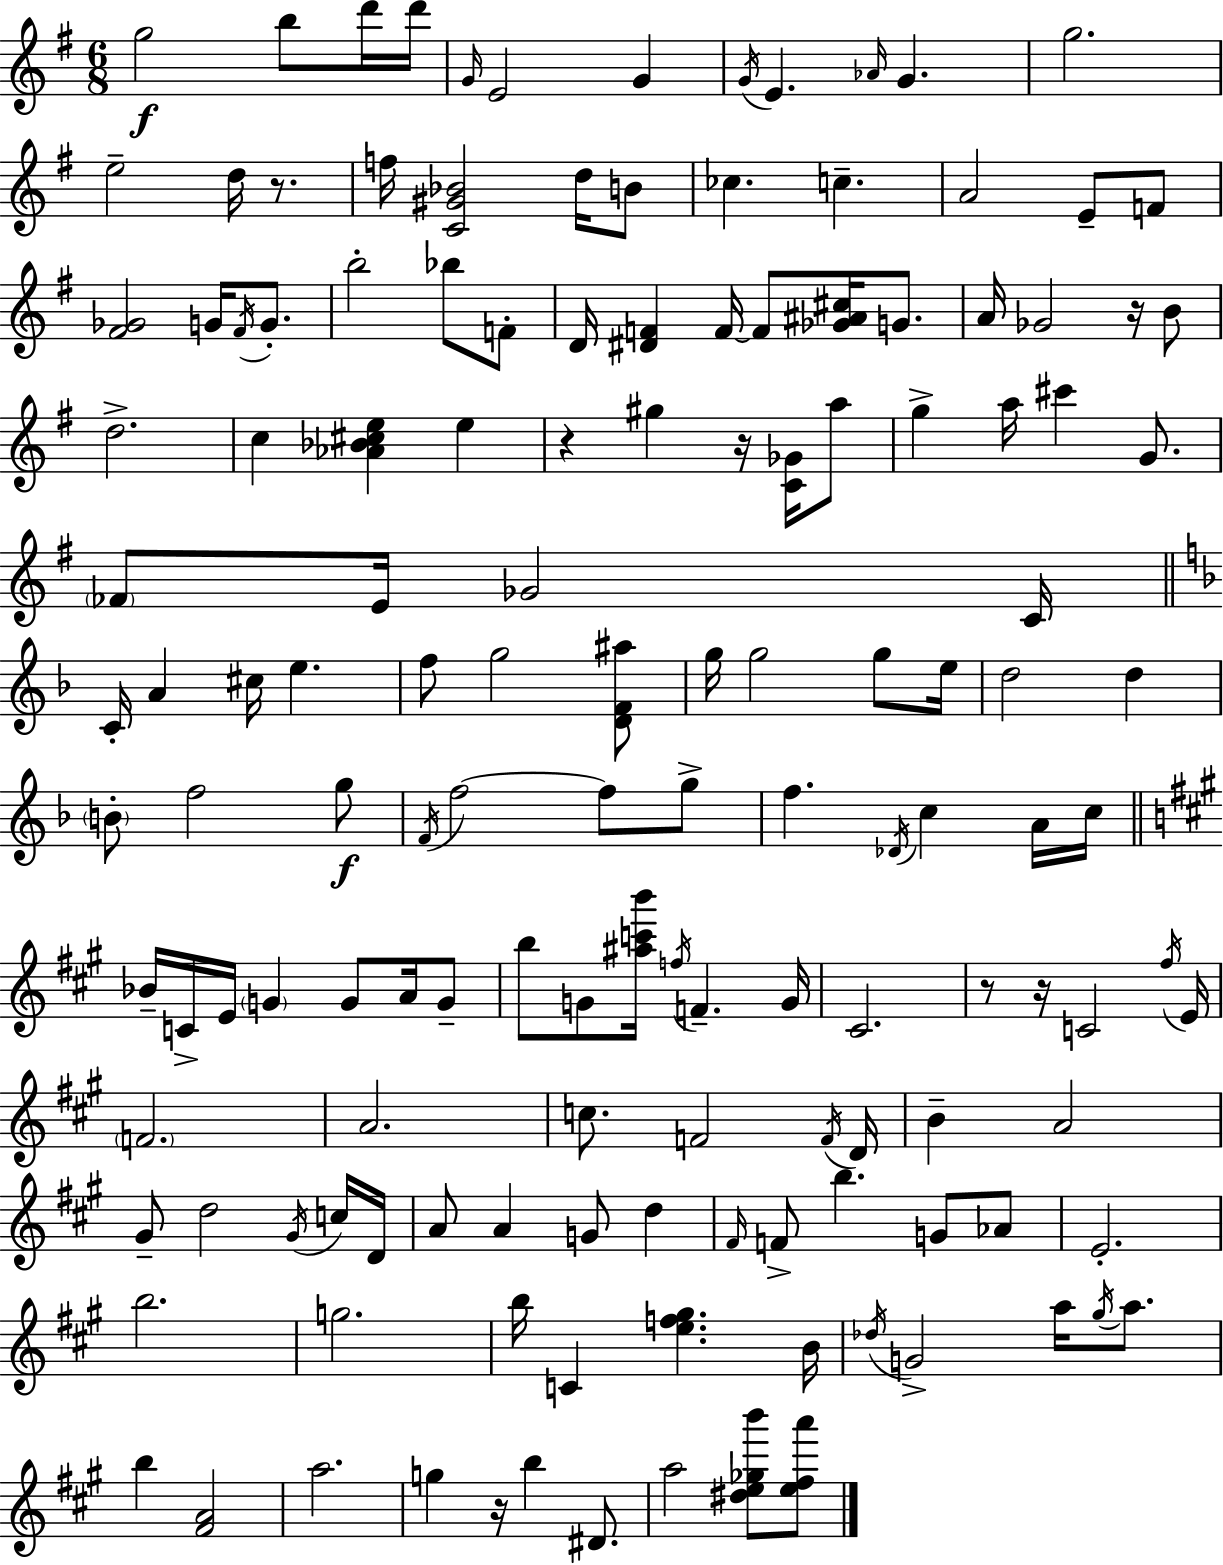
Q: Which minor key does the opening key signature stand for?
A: E minor